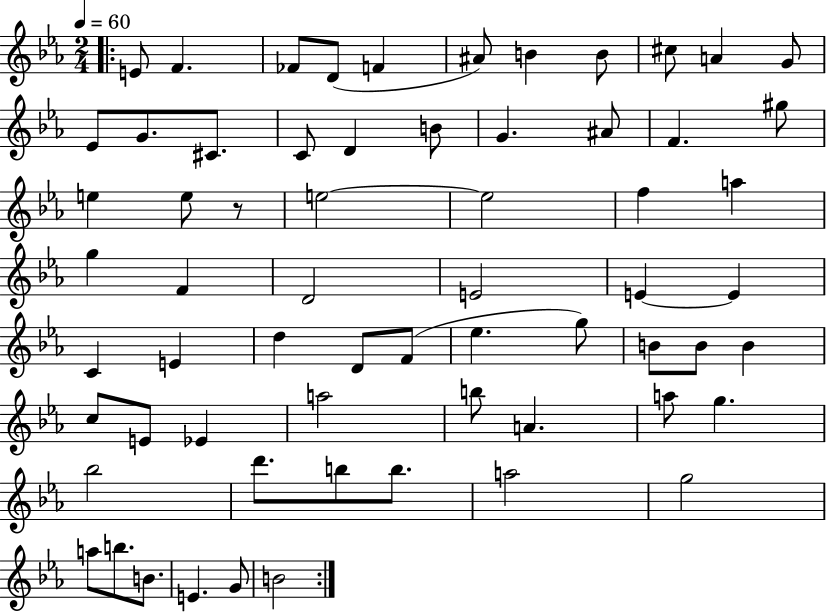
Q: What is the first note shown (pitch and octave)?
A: E4